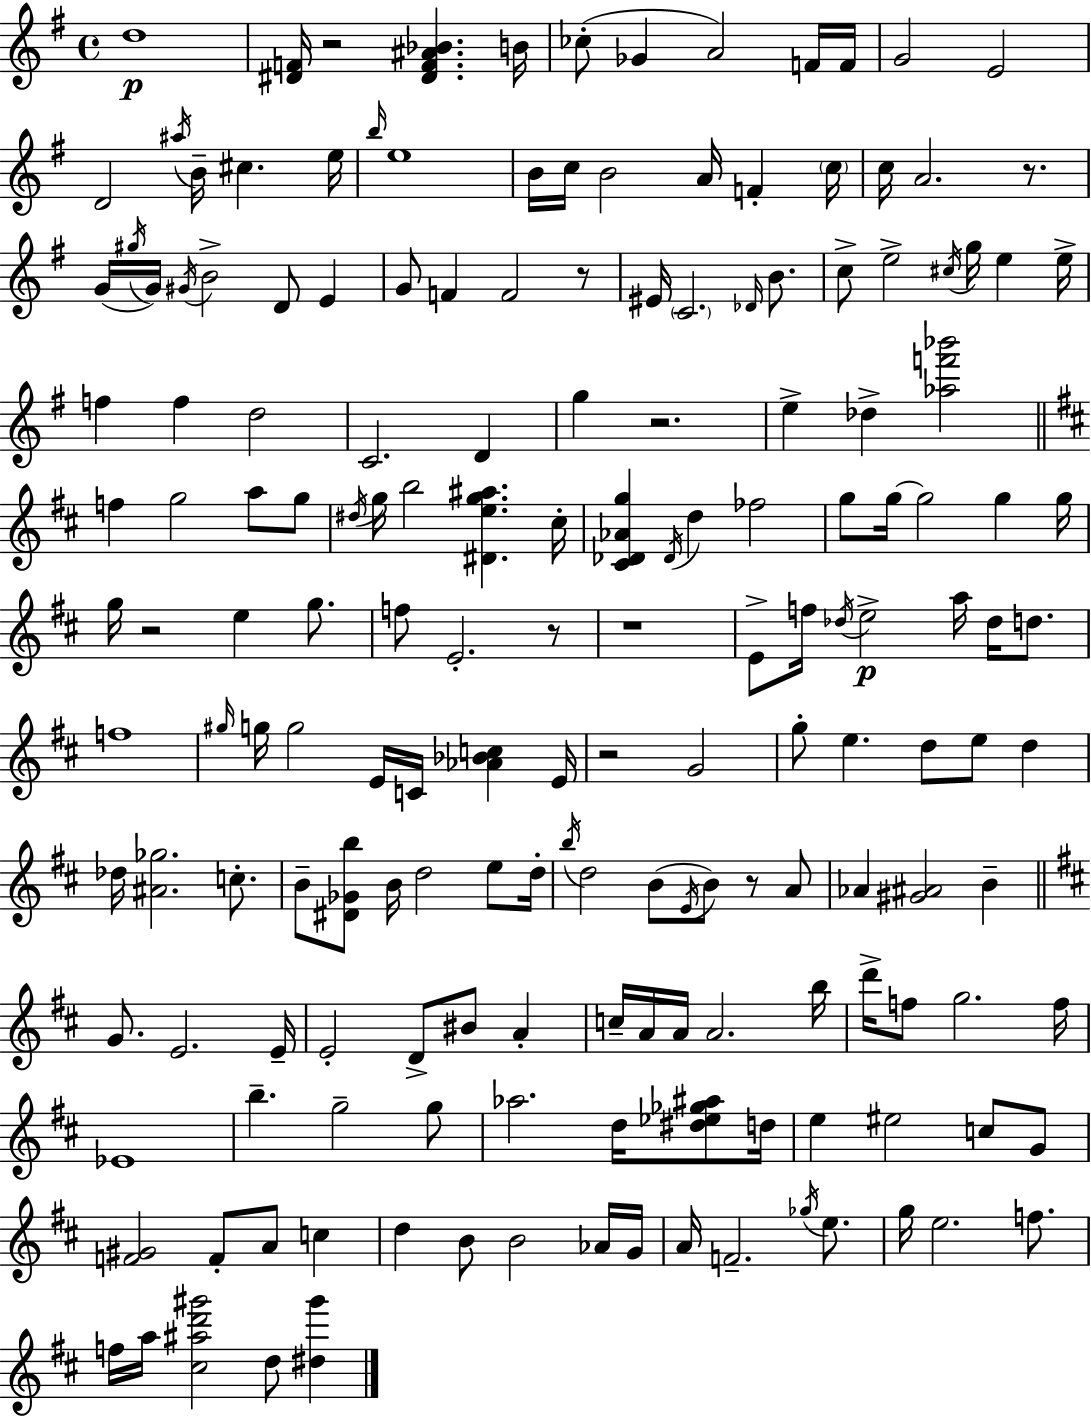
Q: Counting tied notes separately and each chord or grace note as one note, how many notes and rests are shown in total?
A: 175